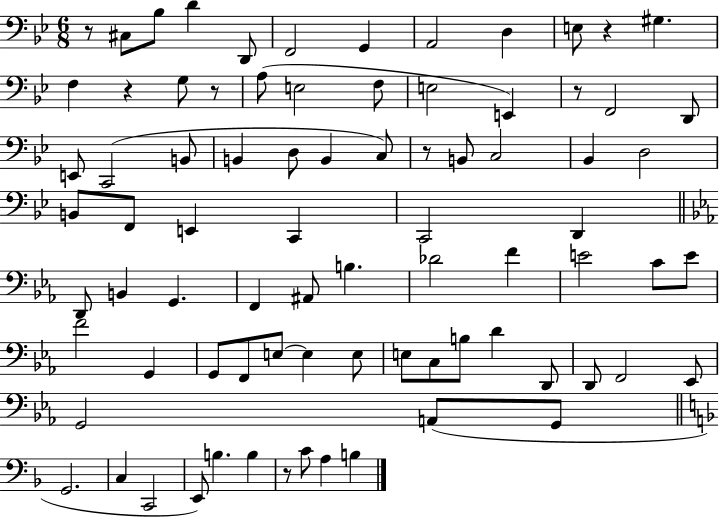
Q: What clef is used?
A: bass